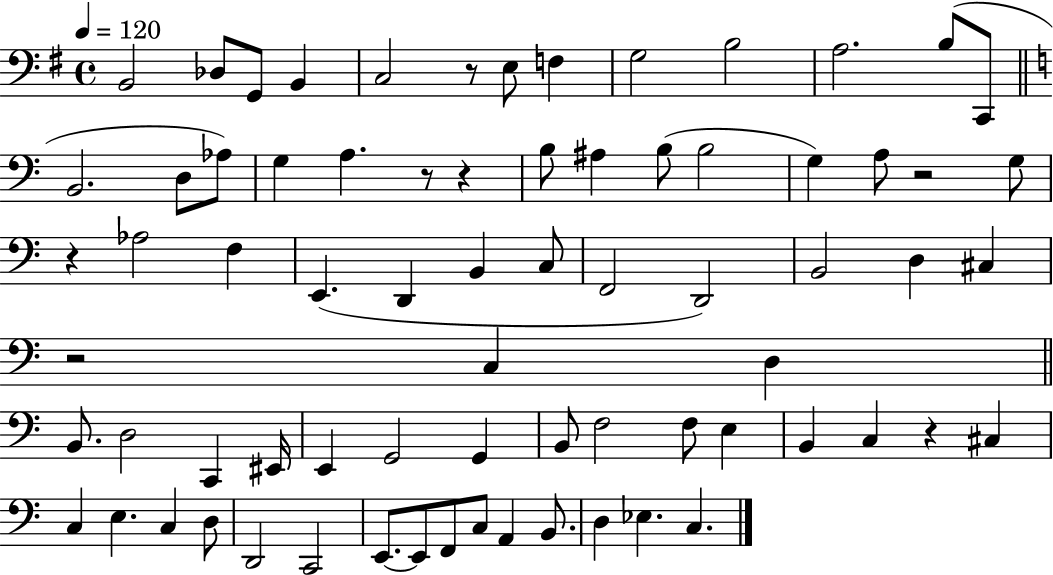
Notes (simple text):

B2/h Db3/e G2/e B2/q C3/h R/e E3/e F3/q G3/h B3/h A3/h. B3/e C2/e B2/h. D3/e Ab3/e G3/q A3/q. R/e R/q B3/e A#3/q B3/e B3/h G3/q A3/e R/h G3/e R/q Ab3/h F3/q E2/q. D2/q B2/q C3/e F2/h D2/h B2/h D3/q C#3/q R/h C3/q D3/q B2/e. D3/h C2/q E#2/s E2/q G2/h G2/q B2/e F3/h F3/e E3/q B2/q C3/q R/q C#3/q C3/q E3/q. C3/q D3/e D2/h C2/h E2/e. E2/e F2/e C3/e A2/q B2/e. D3/q Eb3/q. C3/q.